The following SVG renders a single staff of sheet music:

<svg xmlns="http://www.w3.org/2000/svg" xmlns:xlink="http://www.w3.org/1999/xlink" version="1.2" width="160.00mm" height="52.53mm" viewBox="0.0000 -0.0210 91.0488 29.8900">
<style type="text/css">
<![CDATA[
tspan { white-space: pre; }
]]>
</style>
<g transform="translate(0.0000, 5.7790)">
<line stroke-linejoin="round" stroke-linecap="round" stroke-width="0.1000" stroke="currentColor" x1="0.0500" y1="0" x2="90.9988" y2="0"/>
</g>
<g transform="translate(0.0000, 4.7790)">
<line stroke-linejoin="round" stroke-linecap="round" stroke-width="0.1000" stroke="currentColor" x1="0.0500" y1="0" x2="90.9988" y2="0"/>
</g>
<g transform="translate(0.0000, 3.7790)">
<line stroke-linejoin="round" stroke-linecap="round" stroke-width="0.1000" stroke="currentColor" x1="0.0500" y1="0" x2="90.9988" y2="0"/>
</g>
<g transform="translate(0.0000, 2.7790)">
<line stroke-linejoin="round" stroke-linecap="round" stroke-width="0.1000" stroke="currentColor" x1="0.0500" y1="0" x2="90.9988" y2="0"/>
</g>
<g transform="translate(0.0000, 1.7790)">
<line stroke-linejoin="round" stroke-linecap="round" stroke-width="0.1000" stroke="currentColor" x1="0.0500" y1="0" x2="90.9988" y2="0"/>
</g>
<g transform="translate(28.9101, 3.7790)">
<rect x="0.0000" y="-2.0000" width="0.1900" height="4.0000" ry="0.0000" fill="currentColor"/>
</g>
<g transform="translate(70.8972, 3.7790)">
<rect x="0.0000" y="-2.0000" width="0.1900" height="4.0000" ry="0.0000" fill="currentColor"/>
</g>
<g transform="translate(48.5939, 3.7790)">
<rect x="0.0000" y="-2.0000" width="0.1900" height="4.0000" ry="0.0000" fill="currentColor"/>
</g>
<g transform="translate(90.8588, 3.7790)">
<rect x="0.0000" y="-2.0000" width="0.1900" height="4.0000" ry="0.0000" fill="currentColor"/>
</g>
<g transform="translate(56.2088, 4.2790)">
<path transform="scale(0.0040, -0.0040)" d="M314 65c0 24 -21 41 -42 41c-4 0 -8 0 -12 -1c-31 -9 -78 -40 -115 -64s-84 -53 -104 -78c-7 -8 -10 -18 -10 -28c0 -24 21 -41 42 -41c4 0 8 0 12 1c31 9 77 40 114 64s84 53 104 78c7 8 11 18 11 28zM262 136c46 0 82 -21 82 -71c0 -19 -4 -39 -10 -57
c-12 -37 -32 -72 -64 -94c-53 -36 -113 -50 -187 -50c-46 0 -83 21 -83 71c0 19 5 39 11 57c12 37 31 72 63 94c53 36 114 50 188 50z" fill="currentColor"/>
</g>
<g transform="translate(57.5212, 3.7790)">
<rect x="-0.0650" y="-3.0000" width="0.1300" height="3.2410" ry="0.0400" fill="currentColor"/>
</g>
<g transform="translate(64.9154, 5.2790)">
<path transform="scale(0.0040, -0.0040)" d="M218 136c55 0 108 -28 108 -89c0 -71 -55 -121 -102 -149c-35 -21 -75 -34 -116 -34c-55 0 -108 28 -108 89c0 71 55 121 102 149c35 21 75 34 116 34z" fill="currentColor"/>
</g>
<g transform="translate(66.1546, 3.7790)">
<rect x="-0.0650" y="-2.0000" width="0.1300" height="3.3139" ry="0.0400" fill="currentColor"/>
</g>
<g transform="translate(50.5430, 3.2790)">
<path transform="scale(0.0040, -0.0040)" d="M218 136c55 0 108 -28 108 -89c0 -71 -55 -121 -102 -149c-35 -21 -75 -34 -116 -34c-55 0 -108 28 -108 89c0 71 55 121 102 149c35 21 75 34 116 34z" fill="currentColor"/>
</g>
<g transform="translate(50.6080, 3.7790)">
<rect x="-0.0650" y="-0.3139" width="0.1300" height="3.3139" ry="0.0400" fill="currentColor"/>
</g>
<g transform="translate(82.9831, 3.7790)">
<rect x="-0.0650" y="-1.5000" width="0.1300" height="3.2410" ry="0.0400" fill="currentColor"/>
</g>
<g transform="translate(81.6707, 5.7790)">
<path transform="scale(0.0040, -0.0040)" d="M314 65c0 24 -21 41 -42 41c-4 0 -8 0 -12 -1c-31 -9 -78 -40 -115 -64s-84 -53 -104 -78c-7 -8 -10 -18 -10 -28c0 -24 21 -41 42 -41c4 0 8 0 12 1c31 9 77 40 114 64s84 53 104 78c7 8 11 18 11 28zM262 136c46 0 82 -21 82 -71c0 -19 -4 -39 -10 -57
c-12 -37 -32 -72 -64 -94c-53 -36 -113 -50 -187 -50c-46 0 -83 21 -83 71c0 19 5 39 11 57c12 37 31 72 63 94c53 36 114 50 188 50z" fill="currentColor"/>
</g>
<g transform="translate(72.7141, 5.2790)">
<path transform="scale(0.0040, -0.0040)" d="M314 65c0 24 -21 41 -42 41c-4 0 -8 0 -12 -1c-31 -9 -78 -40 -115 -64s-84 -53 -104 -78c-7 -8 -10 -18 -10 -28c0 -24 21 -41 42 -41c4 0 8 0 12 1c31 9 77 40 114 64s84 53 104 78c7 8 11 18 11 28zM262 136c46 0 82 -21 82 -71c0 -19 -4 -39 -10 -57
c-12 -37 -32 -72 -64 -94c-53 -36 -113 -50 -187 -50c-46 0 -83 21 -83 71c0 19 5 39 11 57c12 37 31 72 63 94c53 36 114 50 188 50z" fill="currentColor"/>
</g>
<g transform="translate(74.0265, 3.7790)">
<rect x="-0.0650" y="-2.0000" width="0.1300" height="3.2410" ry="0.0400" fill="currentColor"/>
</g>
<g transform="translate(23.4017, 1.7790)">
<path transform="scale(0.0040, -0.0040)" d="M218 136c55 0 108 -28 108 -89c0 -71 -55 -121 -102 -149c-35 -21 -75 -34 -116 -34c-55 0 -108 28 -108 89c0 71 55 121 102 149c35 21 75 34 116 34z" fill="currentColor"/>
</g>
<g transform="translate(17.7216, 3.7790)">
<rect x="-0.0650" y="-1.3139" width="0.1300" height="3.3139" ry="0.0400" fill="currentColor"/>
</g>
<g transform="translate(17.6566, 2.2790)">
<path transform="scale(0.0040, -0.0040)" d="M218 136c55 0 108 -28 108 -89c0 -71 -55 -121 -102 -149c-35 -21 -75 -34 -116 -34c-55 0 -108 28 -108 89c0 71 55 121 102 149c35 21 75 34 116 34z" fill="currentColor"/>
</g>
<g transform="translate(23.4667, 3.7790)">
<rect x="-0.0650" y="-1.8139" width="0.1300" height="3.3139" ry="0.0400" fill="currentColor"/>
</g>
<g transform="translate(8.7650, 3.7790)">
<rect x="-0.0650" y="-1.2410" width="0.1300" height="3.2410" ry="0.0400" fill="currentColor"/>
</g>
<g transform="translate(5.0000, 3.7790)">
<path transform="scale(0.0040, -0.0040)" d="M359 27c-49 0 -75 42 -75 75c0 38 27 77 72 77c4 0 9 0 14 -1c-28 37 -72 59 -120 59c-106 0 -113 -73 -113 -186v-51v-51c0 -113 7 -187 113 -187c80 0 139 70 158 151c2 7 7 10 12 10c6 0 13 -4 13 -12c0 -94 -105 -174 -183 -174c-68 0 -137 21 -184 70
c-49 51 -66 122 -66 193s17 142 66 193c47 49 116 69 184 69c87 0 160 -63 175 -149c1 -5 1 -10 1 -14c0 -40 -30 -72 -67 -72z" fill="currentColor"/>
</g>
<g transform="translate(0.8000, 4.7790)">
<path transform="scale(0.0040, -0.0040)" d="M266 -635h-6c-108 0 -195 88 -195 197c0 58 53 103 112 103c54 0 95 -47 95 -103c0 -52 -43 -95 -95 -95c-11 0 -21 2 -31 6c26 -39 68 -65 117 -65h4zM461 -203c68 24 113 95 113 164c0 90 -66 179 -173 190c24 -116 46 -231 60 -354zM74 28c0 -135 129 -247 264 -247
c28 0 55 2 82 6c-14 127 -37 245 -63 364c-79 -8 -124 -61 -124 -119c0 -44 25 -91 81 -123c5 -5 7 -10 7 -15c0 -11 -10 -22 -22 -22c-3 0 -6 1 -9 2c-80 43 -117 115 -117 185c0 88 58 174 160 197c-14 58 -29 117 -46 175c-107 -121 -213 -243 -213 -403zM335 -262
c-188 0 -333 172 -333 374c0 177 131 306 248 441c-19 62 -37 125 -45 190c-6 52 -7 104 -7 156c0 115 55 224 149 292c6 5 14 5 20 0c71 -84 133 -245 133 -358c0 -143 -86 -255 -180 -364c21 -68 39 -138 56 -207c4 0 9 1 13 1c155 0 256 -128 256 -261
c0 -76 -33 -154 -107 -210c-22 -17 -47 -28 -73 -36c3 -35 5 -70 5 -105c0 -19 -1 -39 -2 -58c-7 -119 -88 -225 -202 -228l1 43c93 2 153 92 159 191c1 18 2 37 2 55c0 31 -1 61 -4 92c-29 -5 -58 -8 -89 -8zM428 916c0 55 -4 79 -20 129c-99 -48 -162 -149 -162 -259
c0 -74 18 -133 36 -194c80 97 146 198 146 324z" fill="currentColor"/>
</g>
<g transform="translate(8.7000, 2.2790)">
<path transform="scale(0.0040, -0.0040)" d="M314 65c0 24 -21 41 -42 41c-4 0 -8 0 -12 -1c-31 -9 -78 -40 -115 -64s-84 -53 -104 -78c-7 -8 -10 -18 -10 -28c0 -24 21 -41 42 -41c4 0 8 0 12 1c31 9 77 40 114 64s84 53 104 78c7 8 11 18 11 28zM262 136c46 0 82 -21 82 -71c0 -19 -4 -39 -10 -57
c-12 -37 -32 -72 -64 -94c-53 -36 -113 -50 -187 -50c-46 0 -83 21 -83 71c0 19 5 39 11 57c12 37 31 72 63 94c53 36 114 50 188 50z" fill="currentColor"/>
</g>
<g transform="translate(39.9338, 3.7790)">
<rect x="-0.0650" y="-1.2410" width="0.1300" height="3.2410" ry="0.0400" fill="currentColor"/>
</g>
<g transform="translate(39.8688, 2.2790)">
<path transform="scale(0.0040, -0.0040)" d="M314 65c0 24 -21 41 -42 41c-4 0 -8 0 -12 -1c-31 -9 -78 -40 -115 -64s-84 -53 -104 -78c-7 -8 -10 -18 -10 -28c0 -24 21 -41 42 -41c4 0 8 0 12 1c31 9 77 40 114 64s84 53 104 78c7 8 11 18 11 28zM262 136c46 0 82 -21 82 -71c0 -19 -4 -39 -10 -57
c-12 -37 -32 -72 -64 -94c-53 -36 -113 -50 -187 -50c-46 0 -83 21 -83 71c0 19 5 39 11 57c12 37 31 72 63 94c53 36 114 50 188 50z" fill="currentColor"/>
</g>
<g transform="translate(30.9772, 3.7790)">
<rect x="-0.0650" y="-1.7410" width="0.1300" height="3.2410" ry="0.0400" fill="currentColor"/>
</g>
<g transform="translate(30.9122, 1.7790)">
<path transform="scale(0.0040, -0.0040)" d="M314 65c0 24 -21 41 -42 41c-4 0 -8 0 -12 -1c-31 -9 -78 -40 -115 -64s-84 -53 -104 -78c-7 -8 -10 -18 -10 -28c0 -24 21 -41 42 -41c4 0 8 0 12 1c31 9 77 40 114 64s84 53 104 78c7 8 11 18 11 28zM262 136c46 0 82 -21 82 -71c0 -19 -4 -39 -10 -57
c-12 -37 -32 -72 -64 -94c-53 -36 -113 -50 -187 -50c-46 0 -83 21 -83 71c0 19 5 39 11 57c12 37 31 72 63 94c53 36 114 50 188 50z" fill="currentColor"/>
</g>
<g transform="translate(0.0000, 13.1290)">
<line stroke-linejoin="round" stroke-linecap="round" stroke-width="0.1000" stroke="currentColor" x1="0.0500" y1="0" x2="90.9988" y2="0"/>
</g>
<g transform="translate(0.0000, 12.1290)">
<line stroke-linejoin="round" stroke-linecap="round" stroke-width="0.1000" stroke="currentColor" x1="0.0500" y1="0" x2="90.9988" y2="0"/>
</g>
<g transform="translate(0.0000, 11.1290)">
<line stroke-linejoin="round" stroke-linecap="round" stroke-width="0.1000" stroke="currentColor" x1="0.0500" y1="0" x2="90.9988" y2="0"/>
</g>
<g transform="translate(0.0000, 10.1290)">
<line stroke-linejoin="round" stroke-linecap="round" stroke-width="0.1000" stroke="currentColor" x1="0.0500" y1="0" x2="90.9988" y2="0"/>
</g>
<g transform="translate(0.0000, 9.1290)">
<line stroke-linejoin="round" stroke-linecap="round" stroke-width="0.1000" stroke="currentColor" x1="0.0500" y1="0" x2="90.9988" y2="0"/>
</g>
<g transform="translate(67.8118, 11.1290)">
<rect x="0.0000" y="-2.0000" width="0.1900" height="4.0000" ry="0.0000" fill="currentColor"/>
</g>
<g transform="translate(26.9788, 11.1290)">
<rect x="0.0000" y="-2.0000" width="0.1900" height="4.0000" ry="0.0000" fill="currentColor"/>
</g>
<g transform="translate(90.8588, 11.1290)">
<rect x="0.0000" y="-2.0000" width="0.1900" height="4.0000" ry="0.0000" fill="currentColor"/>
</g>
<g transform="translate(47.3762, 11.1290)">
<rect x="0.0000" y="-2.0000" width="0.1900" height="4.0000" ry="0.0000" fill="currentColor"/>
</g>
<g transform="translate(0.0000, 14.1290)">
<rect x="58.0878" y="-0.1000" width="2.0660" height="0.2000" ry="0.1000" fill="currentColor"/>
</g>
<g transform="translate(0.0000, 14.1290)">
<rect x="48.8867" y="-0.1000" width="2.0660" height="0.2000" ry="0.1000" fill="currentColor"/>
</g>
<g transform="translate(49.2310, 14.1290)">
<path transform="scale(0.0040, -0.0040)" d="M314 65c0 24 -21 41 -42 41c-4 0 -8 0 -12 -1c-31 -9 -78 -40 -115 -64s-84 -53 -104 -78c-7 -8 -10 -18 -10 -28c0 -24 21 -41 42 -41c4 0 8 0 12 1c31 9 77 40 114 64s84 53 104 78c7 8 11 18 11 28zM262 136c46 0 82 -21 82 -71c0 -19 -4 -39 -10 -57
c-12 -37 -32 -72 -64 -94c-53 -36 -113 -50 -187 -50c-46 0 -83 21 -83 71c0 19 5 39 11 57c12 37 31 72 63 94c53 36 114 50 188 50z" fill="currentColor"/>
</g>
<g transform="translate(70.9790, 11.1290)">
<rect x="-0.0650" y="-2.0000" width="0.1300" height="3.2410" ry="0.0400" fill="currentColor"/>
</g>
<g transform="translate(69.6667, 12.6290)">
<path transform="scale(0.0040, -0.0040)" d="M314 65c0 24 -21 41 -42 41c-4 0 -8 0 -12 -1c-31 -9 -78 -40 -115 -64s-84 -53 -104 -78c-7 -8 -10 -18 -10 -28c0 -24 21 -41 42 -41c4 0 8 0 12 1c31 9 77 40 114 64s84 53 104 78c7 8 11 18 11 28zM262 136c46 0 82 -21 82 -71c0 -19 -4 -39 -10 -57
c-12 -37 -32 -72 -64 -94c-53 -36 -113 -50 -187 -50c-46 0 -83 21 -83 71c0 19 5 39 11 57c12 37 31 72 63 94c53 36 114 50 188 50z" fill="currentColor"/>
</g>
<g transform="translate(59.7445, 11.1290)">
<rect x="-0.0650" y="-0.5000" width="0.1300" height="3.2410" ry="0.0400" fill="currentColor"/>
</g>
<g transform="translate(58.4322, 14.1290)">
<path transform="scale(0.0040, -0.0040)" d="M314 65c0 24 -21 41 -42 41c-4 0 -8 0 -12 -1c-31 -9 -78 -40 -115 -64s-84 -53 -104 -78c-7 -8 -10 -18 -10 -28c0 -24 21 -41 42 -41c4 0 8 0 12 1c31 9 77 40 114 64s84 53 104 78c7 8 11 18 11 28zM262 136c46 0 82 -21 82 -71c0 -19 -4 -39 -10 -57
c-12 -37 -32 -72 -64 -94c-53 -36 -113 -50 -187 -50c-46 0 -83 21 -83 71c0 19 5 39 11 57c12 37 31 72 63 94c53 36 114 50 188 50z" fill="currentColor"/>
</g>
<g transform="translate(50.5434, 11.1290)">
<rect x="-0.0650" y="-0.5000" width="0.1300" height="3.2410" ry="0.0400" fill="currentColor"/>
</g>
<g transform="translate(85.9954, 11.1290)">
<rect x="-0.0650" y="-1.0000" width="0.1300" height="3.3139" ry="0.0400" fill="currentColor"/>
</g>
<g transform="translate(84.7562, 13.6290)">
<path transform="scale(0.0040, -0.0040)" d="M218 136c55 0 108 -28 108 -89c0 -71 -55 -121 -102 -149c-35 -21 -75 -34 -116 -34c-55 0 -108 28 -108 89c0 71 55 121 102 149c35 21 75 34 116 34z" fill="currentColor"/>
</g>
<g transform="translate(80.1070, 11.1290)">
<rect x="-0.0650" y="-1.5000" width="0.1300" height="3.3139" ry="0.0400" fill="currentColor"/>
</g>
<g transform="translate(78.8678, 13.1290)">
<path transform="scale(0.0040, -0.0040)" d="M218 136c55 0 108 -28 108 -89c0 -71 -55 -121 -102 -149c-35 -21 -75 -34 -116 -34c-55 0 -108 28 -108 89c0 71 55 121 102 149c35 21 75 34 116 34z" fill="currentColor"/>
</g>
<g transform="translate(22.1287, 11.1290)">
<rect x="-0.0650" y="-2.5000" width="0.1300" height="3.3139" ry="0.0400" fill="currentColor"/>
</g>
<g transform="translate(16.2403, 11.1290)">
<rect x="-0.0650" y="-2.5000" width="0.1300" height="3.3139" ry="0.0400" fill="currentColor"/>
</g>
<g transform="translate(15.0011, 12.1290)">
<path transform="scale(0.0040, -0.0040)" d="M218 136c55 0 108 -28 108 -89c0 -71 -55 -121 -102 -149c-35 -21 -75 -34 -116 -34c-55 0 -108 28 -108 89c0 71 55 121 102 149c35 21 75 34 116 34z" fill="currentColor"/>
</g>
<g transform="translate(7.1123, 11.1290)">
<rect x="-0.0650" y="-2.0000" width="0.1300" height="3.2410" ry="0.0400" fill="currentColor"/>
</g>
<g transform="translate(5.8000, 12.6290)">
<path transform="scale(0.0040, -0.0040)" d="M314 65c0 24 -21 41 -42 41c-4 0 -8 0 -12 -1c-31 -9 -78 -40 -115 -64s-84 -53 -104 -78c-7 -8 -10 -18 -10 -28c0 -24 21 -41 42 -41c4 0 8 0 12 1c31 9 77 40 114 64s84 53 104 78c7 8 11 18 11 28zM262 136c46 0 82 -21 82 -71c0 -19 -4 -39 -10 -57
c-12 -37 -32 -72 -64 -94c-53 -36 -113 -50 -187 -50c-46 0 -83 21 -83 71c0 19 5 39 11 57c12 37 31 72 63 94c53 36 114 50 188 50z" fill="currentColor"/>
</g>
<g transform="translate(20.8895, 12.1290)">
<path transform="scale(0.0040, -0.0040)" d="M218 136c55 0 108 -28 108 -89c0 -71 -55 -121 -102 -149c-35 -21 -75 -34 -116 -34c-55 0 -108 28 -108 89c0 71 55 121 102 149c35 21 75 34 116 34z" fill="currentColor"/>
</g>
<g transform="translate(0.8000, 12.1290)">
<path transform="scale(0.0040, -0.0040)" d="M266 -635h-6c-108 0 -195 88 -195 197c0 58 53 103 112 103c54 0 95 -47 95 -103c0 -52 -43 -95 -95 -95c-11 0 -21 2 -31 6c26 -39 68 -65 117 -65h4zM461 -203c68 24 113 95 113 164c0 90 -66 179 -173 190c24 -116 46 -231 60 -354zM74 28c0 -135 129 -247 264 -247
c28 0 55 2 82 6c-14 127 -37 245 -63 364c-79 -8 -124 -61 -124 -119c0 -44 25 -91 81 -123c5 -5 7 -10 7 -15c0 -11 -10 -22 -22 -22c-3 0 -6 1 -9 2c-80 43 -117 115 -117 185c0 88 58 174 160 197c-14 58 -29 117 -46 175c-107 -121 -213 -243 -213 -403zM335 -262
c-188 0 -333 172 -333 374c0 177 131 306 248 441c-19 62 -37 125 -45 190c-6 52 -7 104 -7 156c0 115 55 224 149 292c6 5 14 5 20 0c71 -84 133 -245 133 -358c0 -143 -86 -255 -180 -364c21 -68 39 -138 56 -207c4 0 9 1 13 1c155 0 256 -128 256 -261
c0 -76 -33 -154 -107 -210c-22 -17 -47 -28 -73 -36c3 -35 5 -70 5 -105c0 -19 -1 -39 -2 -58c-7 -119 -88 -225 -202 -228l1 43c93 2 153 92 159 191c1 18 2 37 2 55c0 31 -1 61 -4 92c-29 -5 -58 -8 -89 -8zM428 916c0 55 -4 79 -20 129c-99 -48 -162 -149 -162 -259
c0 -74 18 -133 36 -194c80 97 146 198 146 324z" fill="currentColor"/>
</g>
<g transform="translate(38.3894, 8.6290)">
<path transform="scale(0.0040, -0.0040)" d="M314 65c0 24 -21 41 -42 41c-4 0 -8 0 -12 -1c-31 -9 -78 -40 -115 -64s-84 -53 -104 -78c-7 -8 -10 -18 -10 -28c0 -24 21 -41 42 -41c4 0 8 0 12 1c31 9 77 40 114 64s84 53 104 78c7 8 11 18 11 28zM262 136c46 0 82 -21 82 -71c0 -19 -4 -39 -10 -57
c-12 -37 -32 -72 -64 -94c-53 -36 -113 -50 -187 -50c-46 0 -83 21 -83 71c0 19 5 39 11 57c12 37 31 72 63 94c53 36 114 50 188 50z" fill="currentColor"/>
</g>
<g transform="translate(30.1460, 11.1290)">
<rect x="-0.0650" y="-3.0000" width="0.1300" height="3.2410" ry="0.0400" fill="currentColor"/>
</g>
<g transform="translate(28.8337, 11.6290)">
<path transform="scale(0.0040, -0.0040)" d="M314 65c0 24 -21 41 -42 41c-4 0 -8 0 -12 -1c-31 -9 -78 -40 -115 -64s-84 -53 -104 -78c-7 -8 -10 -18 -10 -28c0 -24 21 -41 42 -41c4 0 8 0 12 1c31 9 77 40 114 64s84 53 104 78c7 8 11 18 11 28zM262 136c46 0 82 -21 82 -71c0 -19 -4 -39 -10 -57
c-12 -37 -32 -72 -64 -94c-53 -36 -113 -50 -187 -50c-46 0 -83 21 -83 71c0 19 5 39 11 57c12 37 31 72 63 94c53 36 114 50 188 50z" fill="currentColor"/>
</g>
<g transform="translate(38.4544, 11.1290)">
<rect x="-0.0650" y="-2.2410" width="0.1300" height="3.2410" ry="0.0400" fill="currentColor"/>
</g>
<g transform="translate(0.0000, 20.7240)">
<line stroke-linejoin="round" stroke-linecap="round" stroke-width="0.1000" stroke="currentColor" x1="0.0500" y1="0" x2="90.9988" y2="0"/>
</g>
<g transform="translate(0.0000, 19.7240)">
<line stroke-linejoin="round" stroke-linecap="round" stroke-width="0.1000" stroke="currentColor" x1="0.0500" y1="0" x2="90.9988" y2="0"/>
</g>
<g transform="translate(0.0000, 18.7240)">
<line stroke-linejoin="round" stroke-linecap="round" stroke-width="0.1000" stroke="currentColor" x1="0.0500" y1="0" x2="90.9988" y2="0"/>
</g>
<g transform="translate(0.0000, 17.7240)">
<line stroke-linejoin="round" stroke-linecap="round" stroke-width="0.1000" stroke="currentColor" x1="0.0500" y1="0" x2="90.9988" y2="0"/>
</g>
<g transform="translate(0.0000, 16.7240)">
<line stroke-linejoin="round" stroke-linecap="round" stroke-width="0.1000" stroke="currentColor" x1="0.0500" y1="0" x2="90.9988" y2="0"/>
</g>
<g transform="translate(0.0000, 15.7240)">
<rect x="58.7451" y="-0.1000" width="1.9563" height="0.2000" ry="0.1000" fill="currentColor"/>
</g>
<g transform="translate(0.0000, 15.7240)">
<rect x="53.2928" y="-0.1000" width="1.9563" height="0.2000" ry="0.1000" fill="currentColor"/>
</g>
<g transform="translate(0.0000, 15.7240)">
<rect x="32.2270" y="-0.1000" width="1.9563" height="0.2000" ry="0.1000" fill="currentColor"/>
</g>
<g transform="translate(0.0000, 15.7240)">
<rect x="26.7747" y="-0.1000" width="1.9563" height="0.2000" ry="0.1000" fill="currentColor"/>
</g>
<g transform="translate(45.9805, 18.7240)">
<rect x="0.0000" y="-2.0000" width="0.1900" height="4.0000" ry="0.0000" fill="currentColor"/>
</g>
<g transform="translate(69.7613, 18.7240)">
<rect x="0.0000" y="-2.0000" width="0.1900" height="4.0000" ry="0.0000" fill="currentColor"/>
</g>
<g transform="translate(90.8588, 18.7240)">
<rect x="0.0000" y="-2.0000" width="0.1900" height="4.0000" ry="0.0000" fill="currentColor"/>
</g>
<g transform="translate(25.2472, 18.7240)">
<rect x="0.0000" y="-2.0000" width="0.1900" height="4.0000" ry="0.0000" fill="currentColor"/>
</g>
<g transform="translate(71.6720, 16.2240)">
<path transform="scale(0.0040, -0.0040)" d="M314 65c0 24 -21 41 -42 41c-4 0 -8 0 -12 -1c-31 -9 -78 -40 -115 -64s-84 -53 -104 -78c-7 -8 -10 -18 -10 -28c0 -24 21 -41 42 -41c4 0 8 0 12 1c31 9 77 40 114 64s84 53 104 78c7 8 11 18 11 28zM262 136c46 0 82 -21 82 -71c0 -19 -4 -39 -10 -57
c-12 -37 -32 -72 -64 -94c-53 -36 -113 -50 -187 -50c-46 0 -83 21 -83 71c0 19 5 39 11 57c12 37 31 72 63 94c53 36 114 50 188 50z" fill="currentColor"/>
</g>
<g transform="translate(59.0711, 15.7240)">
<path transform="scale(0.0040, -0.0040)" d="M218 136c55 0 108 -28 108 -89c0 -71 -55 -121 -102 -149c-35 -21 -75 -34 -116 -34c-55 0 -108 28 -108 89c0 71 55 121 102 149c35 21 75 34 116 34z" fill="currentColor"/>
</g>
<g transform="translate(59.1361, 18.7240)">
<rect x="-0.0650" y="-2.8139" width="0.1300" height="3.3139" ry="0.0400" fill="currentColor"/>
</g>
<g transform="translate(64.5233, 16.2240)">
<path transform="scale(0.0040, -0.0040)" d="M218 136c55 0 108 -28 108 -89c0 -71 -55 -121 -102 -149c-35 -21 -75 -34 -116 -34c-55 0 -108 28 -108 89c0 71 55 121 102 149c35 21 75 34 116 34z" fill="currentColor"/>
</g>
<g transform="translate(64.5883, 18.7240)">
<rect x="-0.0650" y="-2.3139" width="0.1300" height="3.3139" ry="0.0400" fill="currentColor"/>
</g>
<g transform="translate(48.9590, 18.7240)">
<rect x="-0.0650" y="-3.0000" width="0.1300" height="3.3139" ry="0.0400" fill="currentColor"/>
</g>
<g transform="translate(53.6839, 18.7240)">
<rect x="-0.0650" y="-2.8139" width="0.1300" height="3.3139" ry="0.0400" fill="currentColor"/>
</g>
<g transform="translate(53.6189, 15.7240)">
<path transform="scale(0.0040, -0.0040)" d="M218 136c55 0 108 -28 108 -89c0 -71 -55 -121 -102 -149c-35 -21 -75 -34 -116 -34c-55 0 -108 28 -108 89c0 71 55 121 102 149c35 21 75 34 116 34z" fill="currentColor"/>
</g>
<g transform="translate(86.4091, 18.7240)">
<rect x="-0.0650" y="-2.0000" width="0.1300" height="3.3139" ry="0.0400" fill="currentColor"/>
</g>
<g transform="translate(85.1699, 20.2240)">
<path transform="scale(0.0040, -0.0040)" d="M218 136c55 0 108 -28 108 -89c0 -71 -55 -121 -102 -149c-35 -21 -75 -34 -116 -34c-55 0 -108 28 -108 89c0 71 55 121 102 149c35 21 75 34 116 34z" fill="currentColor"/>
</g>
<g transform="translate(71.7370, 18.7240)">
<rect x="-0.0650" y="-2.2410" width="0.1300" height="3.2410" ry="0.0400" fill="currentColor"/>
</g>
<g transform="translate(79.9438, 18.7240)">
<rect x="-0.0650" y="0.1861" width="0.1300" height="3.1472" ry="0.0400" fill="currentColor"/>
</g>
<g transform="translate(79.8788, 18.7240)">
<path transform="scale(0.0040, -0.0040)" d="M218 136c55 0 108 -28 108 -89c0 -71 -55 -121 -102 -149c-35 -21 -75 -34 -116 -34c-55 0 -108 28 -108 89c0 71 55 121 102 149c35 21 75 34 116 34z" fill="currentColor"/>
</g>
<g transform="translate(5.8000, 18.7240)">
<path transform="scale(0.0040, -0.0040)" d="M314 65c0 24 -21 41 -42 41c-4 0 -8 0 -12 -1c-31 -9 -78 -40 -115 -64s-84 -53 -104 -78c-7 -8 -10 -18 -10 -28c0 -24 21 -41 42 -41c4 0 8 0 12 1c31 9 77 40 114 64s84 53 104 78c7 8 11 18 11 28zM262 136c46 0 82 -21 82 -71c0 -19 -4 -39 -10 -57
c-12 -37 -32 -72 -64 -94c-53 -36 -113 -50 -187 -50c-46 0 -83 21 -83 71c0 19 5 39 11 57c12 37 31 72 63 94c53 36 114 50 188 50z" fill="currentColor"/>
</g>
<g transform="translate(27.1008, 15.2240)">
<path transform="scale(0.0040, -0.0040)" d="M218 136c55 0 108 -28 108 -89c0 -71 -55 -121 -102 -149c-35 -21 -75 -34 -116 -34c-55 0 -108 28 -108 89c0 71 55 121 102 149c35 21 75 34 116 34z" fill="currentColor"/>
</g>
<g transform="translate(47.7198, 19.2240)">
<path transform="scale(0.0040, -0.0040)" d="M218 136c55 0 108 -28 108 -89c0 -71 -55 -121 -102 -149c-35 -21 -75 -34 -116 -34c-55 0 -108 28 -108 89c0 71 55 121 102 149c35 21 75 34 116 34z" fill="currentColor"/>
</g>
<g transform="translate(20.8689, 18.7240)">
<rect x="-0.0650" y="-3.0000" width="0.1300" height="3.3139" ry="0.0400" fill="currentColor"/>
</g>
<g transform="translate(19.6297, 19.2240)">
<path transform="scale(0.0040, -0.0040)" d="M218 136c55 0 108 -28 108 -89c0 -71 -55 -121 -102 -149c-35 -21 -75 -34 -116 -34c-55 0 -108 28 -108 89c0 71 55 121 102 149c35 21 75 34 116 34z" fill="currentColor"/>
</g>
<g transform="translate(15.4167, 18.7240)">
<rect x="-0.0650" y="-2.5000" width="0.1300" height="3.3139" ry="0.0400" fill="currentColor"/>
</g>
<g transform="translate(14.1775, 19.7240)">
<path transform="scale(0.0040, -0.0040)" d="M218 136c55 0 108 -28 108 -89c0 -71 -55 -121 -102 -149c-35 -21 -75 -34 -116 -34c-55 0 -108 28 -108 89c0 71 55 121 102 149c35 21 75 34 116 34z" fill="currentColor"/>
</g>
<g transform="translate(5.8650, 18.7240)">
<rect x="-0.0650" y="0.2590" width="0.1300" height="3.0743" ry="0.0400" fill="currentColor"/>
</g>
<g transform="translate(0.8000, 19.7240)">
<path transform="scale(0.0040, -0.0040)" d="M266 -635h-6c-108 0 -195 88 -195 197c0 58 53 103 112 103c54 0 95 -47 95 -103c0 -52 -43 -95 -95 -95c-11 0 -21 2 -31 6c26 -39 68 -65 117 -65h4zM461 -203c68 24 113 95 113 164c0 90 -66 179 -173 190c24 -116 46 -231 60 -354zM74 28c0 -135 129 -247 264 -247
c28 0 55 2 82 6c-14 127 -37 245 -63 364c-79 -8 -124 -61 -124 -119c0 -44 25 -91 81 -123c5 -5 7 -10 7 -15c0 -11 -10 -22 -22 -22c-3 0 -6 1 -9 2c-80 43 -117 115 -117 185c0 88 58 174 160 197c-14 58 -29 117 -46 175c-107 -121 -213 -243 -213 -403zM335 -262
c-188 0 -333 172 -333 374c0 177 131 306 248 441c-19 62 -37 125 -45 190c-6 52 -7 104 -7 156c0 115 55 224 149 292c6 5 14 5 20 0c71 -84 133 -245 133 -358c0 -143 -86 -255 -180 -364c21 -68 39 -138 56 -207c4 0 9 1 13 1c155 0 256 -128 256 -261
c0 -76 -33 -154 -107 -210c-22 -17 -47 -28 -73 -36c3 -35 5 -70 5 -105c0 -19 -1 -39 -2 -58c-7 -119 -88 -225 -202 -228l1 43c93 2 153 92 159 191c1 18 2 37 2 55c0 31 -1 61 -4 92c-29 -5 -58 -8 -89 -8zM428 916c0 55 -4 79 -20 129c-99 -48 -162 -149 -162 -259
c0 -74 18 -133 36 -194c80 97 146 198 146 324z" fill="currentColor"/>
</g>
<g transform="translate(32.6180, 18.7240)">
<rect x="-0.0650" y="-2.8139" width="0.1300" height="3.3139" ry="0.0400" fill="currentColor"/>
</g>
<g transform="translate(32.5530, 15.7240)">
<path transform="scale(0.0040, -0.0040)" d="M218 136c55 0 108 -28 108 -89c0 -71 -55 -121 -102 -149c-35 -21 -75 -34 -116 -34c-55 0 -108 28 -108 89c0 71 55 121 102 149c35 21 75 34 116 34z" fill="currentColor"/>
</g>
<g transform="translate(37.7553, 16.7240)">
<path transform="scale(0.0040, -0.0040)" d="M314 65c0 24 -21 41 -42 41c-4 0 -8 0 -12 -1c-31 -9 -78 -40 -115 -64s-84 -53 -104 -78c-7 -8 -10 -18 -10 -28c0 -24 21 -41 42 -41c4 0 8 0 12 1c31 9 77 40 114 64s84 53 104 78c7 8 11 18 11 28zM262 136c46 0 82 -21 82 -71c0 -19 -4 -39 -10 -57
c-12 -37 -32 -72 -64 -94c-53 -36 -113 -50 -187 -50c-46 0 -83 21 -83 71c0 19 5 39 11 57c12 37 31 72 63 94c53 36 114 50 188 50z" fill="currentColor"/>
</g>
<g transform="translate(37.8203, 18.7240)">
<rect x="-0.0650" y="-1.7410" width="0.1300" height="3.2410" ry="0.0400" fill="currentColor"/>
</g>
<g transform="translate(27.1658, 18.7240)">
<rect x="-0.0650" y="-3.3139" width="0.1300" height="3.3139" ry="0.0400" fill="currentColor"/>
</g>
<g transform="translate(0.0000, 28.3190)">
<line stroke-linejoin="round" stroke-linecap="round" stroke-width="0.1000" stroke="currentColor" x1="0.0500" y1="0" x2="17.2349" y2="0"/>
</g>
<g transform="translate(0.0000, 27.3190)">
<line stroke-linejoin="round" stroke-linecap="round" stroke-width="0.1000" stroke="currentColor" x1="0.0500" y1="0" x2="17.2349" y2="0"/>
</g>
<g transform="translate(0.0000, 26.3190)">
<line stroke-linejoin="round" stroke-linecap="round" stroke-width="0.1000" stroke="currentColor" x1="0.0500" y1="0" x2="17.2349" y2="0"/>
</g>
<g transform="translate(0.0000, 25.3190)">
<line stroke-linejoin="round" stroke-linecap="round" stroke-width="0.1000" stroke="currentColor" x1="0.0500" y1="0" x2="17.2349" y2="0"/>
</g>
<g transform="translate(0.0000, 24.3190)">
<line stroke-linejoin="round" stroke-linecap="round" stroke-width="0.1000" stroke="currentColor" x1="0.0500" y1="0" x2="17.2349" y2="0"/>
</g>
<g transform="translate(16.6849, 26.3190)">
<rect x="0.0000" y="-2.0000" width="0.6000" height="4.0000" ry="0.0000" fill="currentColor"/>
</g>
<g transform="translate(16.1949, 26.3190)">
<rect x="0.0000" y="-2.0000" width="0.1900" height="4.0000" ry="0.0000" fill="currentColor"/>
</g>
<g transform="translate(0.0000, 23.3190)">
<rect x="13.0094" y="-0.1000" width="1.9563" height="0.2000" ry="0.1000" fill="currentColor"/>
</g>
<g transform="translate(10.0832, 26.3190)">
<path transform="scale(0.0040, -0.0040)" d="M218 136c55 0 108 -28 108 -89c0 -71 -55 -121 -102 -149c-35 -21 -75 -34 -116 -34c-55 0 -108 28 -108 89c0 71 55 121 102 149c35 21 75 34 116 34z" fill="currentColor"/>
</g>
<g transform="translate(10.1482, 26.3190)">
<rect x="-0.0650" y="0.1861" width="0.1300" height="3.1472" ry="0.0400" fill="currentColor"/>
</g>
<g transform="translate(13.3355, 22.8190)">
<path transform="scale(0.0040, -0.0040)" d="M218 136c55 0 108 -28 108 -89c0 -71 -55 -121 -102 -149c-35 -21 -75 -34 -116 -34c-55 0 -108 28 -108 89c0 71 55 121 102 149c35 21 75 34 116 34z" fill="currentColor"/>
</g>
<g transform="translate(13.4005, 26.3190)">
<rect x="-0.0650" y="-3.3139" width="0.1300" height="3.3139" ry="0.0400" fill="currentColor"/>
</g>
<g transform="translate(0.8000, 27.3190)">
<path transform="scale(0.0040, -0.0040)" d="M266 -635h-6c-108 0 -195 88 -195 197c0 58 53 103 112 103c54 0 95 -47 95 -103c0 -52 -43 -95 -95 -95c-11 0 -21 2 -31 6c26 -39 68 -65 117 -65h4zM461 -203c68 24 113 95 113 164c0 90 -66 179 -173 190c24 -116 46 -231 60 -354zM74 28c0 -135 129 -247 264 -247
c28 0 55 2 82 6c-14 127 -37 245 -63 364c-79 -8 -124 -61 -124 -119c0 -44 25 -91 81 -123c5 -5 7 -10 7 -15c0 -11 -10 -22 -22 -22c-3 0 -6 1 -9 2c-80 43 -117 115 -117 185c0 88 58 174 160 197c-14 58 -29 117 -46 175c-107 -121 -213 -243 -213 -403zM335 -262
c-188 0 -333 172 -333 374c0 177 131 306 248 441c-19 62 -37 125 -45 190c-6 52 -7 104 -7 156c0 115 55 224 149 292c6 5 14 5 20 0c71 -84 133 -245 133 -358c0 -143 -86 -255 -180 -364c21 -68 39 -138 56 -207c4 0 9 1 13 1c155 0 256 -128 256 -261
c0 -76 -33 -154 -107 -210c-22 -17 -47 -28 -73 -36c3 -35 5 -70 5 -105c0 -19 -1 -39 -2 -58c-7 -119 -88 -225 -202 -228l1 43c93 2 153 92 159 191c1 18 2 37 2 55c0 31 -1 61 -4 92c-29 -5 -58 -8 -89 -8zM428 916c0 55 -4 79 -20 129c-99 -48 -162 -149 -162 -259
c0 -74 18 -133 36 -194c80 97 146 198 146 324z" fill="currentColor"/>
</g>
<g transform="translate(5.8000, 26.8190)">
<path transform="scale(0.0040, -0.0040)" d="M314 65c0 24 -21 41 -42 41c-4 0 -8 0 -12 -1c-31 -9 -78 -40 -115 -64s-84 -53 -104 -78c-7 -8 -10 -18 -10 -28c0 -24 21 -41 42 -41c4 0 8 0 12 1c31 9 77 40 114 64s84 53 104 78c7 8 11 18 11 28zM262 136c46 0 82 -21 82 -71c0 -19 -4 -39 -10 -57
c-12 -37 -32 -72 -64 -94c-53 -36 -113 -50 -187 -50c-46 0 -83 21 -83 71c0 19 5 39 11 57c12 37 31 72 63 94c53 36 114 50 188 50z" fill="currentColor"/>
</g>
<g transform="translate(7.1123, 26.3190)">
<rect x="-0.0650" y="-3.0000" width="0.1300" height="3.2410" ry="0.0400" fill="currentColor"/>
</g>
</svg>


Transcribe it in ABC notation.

X:1
T:
M:C
L:1/8
K:C
e4 e2 f2 | f4 e4 | c2 A4 F2 | F4 E4 |
F4 G2 G2 | A4 g4 | C4 C4 | F4 E2 D2 |
B4 G2 A2 | b2 a2 f4 | A2 a2 a2 g2 | g4 B2 F2 |
A4 B2 b2 |]